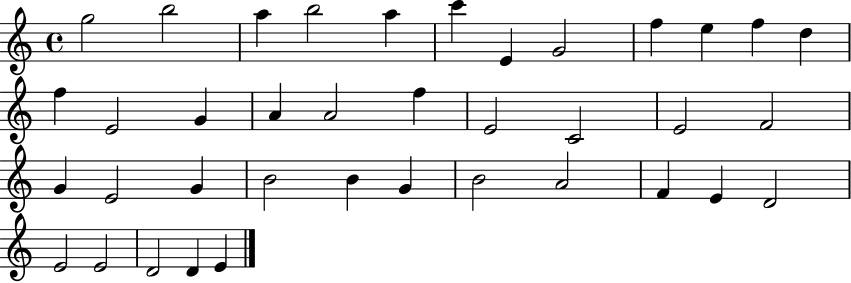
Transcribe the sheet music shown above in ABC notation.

X:1
T:
M:C
L:1/8
K:C
g4 b4 | a2 b4 a2 | c'2 E2 G4 | f2 e2 f2 d2 |
f2 E4 G2 | A2 A4 f2 | E4 C4 | E4 F4 |
G2 E4 G2 | B4 B2 G2 | B4 A4 | F2 E2 D4 |
E4 E4 | D4 D2 E2 |]